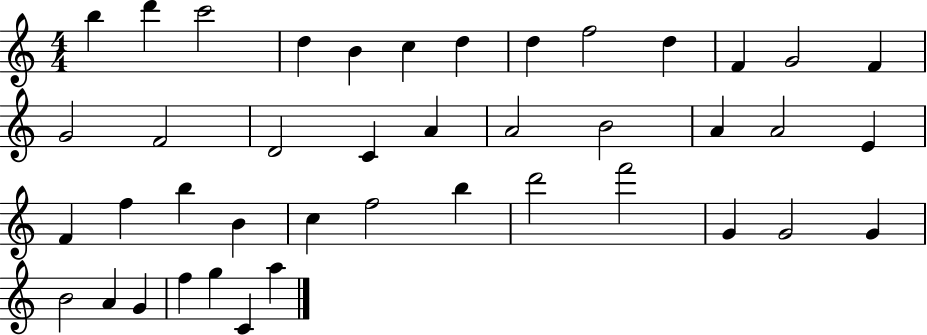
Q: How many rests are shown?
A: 0